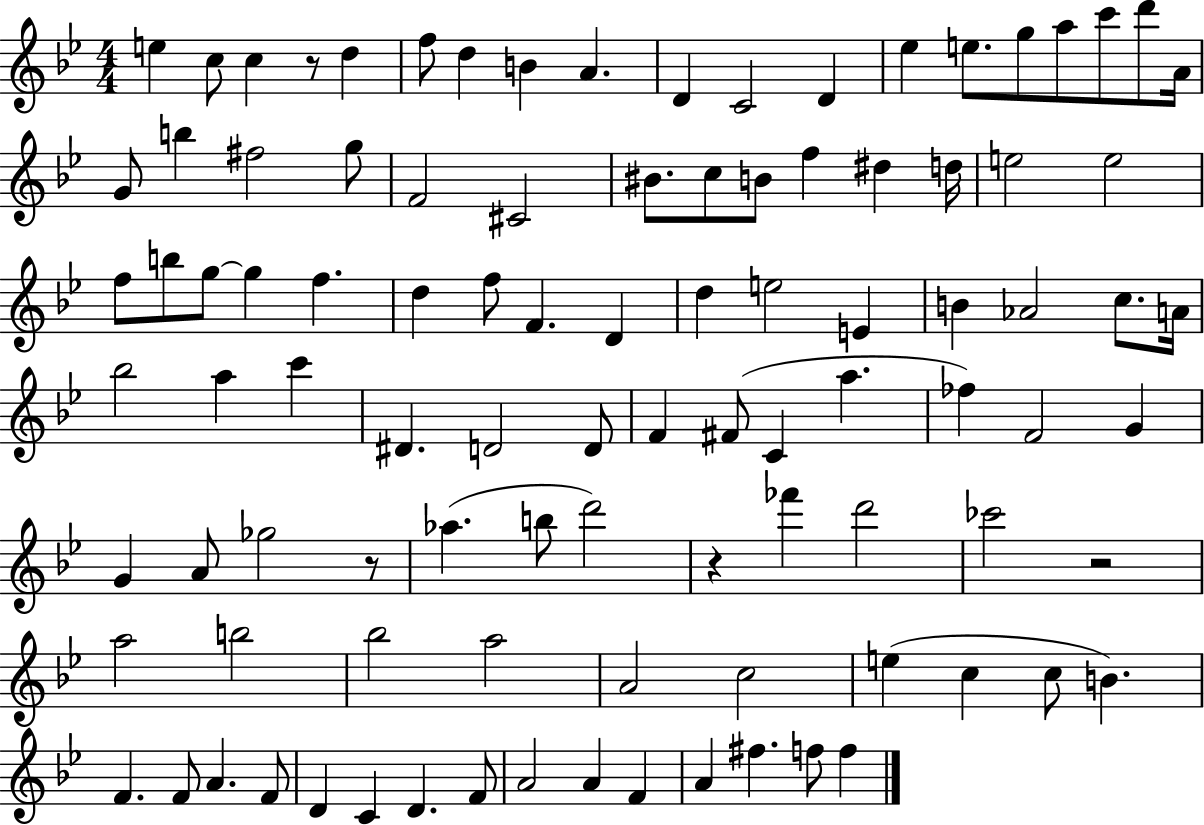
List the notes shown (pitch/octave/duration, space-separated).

E5/q C5/e C5/q R/e D5/q F5/e D5/q B4/q A4/q. D4/q C4/h D4/q Eb5/q E5/e. G5/e A5/e C6/e D6/e A4/s G4/e B5/q F#5/h G5/e F4/h C#4/h B#4/e. C5/e B4/e F5/q D#5/q D5/s E5/h E5/h F5/e B5/e G5/e G5/q F5/q. D5/q F5/e F4/q. D4/q D5/q E5/h E4/q B4/q Ab4/h C5/e. A4/s Bb5/h A5/q C6/q D#4/q. D4/h D4/e F4/q F#4/e C4/q A5/q. Fb5/q F4/h G4/q G4/q A4/e Gb5/h R/e Ab5/q. B5/e D6/h R/q Fb6/q D6/h Cb6/h R/h A5/h B5/h Bb5/h A5/h A4/h C5/h E5/q C5/q C5/e B4/q. F4/q. F4/e A4/q. F4/e D4/q C4/q D4/q. F4/e A4/h A4/q F4/q A4/q F#5/q. F5/e F5/q